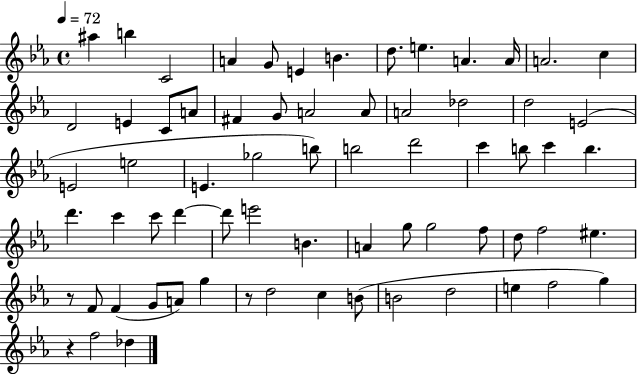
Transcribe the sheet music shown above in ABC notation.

X:1
T:
M:C
L:1/8
Q:1/4=72
K:Eb
^a2 =b2 C4 | =A2 G =E2 =B3 | d3/2 =e3 =A3 =A/2 | =A6 c2 |
D4 =E2 C =A | ^F2 G =A4 =A | =A4 _d4 | d4 (=E4 |
=E4 =e4 | =E3 _g4 =b) | =b4 d'4 | c'2 =b c'2 =b3 |
d'3 c'2 c' d'2- | d' =e'4 =B3 | =A2 g g4 f | d f4 ^e3 |
z F (F2 G =A) g2 | z d4 c2 (=B | =B4 d4 | =e2 f4 g2) |
z2 f4 _d2 |]